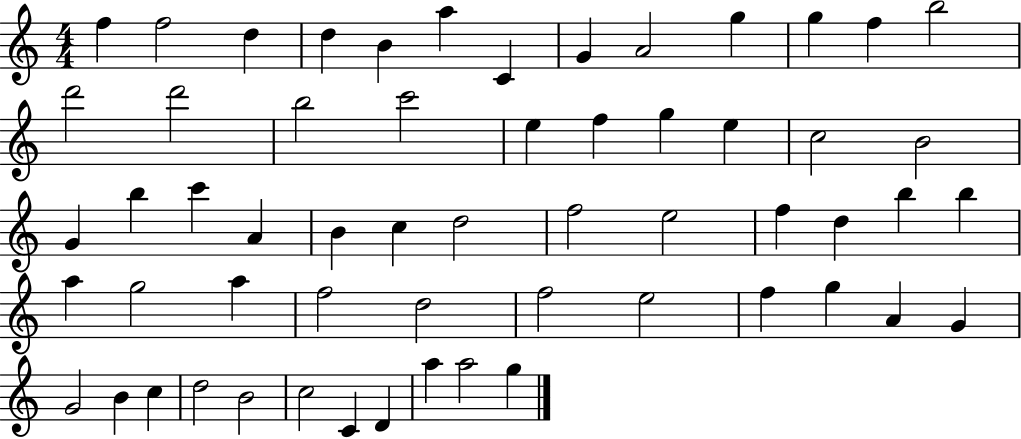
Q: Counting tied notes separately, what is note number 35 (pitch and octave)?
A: B5